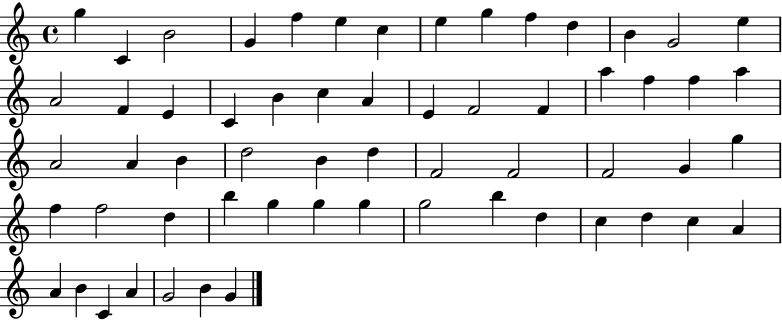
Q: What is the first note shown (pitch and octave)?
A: G5